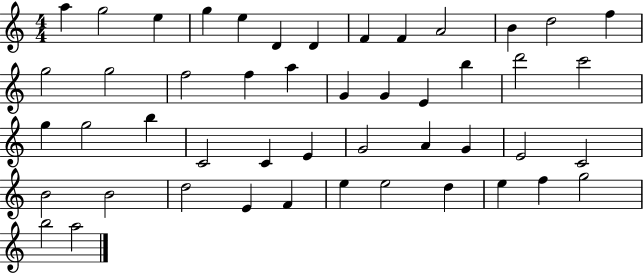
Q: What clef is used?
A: treble